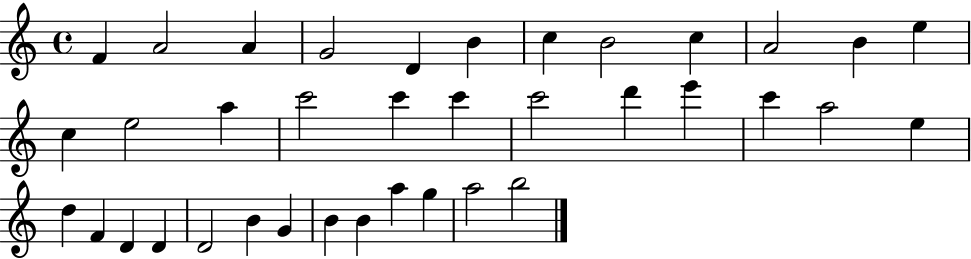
{
  \clef treble
  \time 4/4
  \defaultTimeSignature
  \key c \major
  f'4 a'2 a'4 | g'2 d'4 b'4 | c''4 b'2 c''4 | a'2 b'4 e''4 | \break c''4 e''2 a''4 | c'''2 c'''4 c'''4 | c'''2 d'''4 e'''4 | c'''4 a''2 e''4 | \break d''4 f'4 d'4 d'4 | d'2 b'4 g'4 | b'4 b'4 a''4 g''4 | a''2 b''2 | \break \bar "|."
}